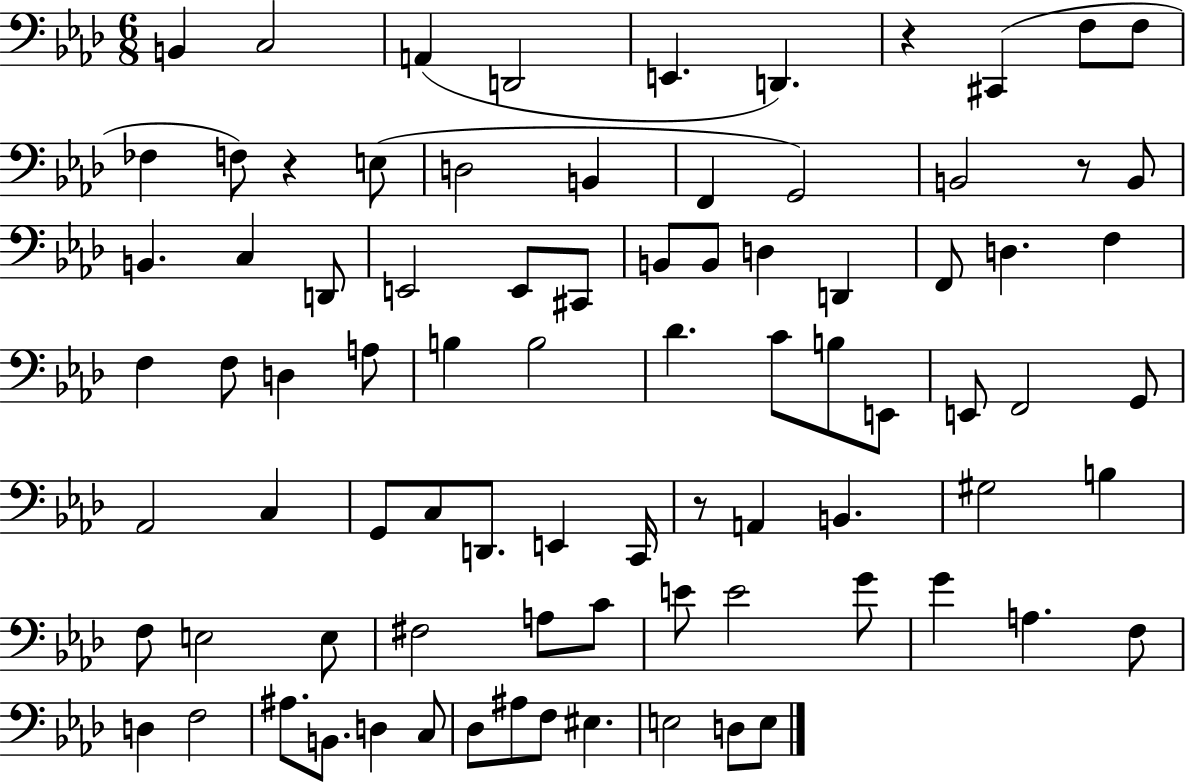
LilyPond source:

{
  \clef bass
  \numericTimeSignature
  \time 6/8
  \key aes \major
  b,4 c2 | a,4( d,2 | e,4. d,4.) | r4 cis,4( f8 f8 | \break fes4 f8) r4 e8( | d2 b,4 | f,4 g,2) | b,2 r8 b,8 | \break b,4. c4 d,8 | e,2 e,8 cis,8 | b,8 b,8 d4 d,4 | f,8 d4. f4 | \break f4 f8 d4 a8 | b4 b2 | des'4. c'8 b8 e,8 | e,8 f,2 g,8 | \break aes,2 c4 | g,8 c8 d,8. e,4 c,16 | r8 a,4 b,4. | gis2 b4 | \break f8 e2 e8 | fis2 a8 c'8 | e'8 e'2 g'8 | g'4 a4. f8 | \break d4 f2 | ais8. b,8. d4 c8 | des8 ais8 f8 eis4. | e2 d8 e8 | \break \bar "|."
}